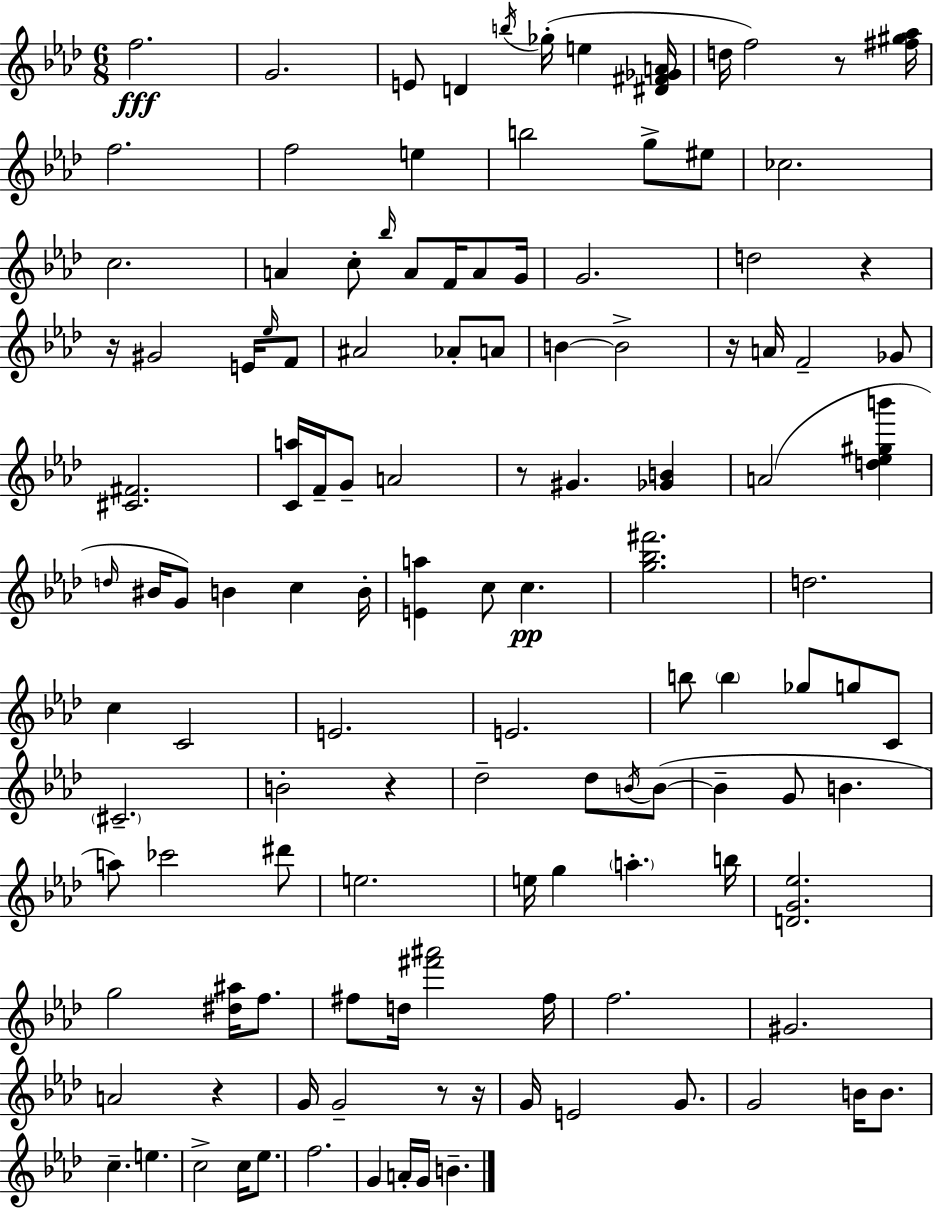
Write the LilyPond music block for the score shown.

{
  \clef treble
  \numericTimeSignature
  \time 6/8
  \key aes \major
  f''2.\fff | g'2. | e'8 d'4 \acciaccatura { b''16 }( ges''16-. e''4 <dis' fis' ges' a'>16 | d''16 f''2) r8 <fis'' gis'' aes''>16 | \break f''2. | f''2 e''4 | b''2 g''8-> eis''8 | ces''2. | \break c''2. | a'4 c''8-. \grace { bes''16 } a'8 f'16 a'8 g'16 | g'2. | d''2 r4 | \break r16 gis'2 e'16 \grace { ees''16 } f'8 | ais'2 aes'8-. a'8 | b'4~ b'2-> | r16 a'16 f'2-- ges'8 | \break <cis' fis'>2. | <c' a''>16 f'16-- g'8-- a'2 | r8 gis'4. <ges' b'>4 | a'2( <d'' ees'' gis'' b'''>4 | \break \grace { d''16 } bis'16 g'8) b'4 c''4 b'16-. | <e' a''>4 c''8 c''4.\pp | <g'' bes'' fis'''>2. | d''2. | \break c''4 c'2 | e'2. | e'2. | b''8 \parenthesize b''4 ges''8 g''8 c'8 | \break \parenthesize cis'2.-- | b'2-. r4 | des''2-- des''8 \acciaccatura { b'16 }( b'8~ | b'4-- g'8 b'4. | \break a''8) ces'''2 dis'''8 | e''2. | e''16 g''4 \parenthesize a''4.-. b''16 | <d' g' ees''>2. | \break g''2 <dis'' ais''>16 f''8. | fis''8 d''16 <fis''' ais'''>2 fis''16 | f''2. | gis'2. | \break a'2 r4 | g'16 g'2-- r8 r16 | g'16 e'2 g'8. | g'2 b'16 b'8. | \break c''4.-- e''4. | c''2-> c''16 ees''8. | f''2. | g'4 a'16-. g'16 b'4.-- | \break \bar "|."
}